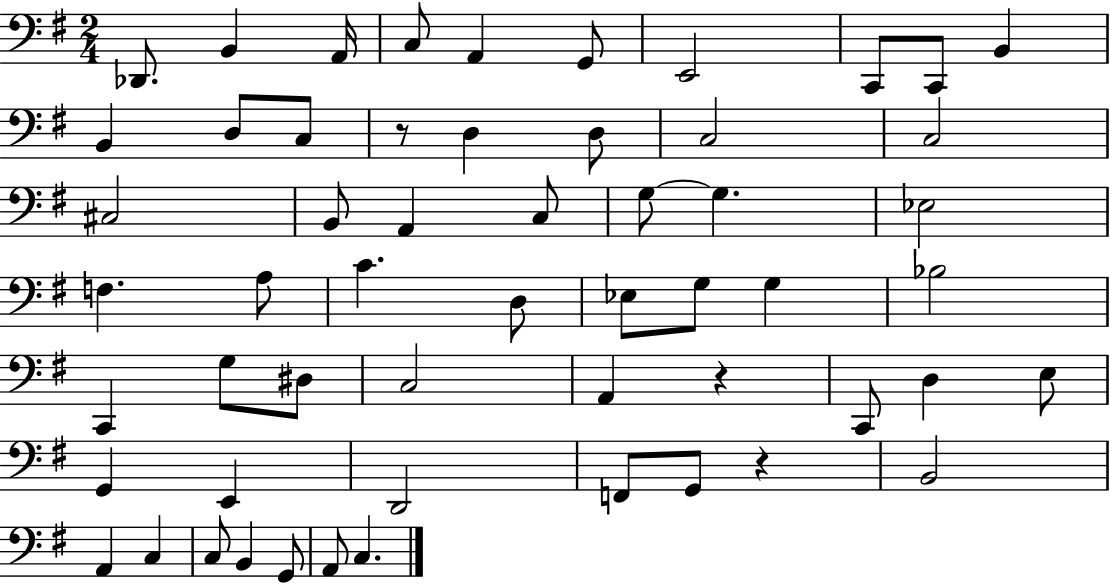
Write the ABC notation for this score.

X:1
T:
M:2/4
L:1/8
K:G clef=bass
_D,,3/2 B,,2 A,,/2 | C, A,,2 G,, | E,,4 | C,, C,, B,,2 |
B,,2 D, C, | z D,2 D, | C,4 | C,4 |
^C,4 | B,, A,,2 C, | G,- G,3 | _E,4 |
=F,3 A, | C3 D, | _E, G, G,2 | _B,4 |
C,,2 G, ^D, | C,4 | A,,2 z2 | C,, D,2 E, |
G,,2 E,,2 | D,,4 | =F,, G,, z2 | B,,4 |
A,,2 C,2 | C, B,,2 G,, | A,, C,3 |]